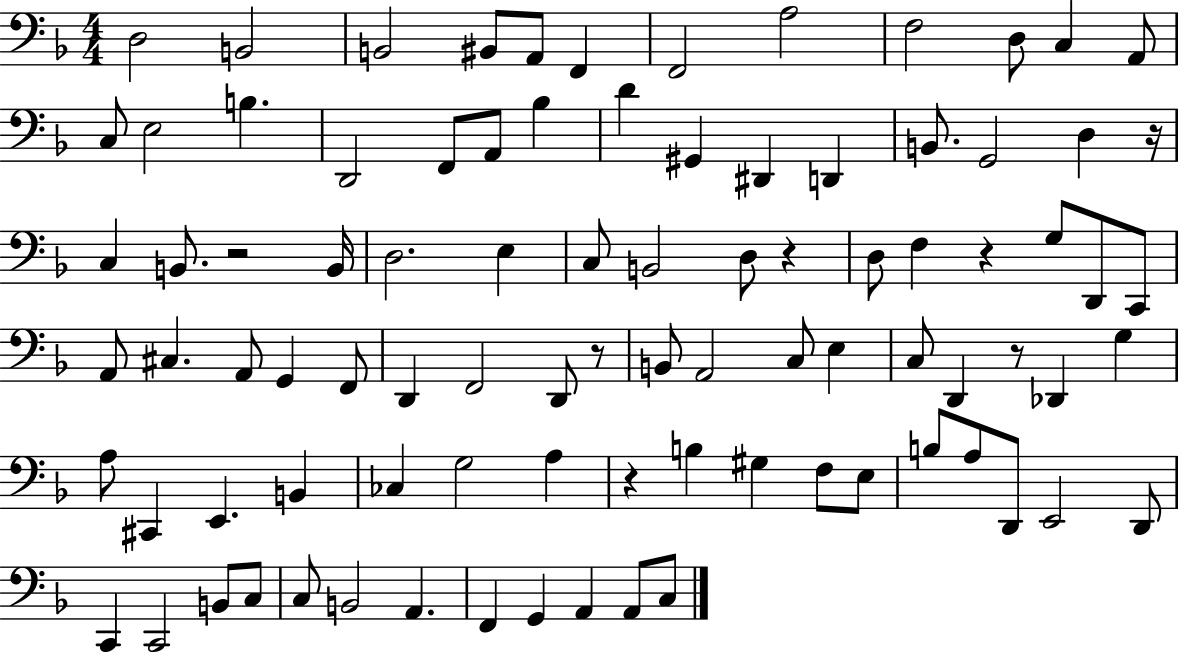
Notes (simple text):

D3/h B2/h B2/h B#2/e A2/e F2/q F2/h A3/h F3/h D3/e C3/q A2/e C3/e E3/h B3/q. D2/h F2/e A2/e Bb3/q D4/q G#2/q D#2/q D2/q B2/e. G2/h D3/q R/s C3/q B2/e. R/h B2/s D3/h. E3/q C3/e B2/h D3/e R/q D3/e F3/q R/q G3/e D2/e C2/e A2/e C#3/q. A2/e G2/q F2/e D2/q F2/h D2/e R/e B2/e A2/h C3/e E3/q C3/e D2/q R/e Db2/q G3/q A3/e C#2/q E2/q. B2/q Cb3/q G3/h A3/q R/q B3/q G#3/q F3/e E3/e B3/e A3/e D2/e E2/h D2/e C2/q C2/h B2/e C3/e C3/e B2/h A2/q. F2/q G2/q A2/q A2/e C3/e